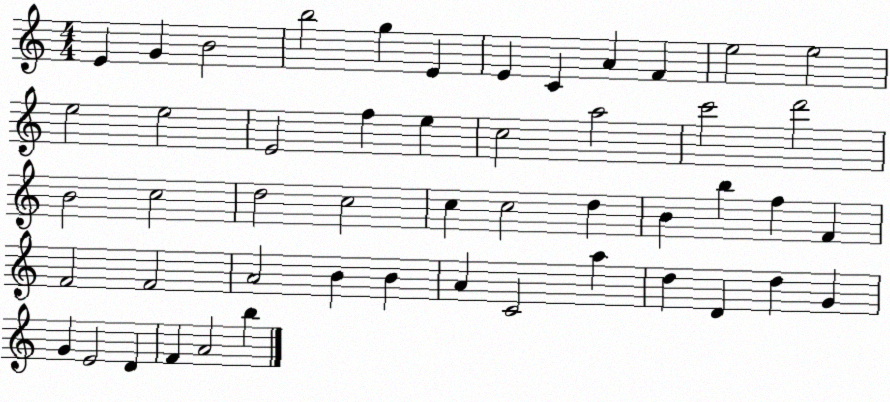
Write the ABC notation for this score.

X:1
T:
M:4/4
L:1/8
K:C
E2 G2 B4 | b4 g2 E2 | E2 C2 A2 F2 | e4 e4 |
e4 e4 | E4 f2 e2 | c4 a4 | c'4 d'4 |
B4 c4 | d4 c4 | c2 c4 d2 | B2 b2 f2 F2 |
F4 F4 | A4 B2 B2 | A2 C4 a2 | d2 D2 d2 G2 |
G2 E4 D2 | F2 A4 b2 |]